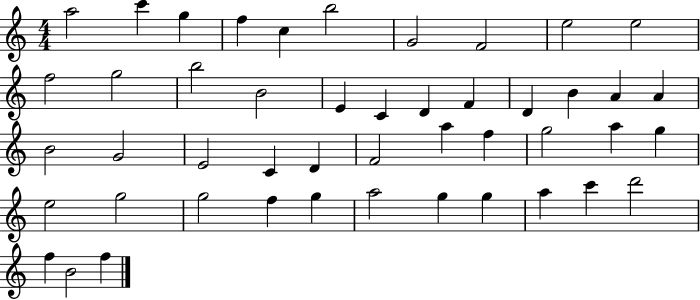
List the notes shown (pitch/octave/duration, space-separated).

A5/h C6/q G5/q F5/q C5/q B5/h G4/h F4/h E5/h E5/h F5/h G5/h B5/h B4/h E4/q C4/q D4/q F4/q D4/q B4/q A4/q A4/q B4/h G4/h E4/h C4/q D4/q F4/h A5/q F5/q G5/h A5/q G5/q E5/h G5/h G5/h F5/q G5/q A5/h G5/q G5/q A5/q C6/q D6/h F5/q B4/h F5/q